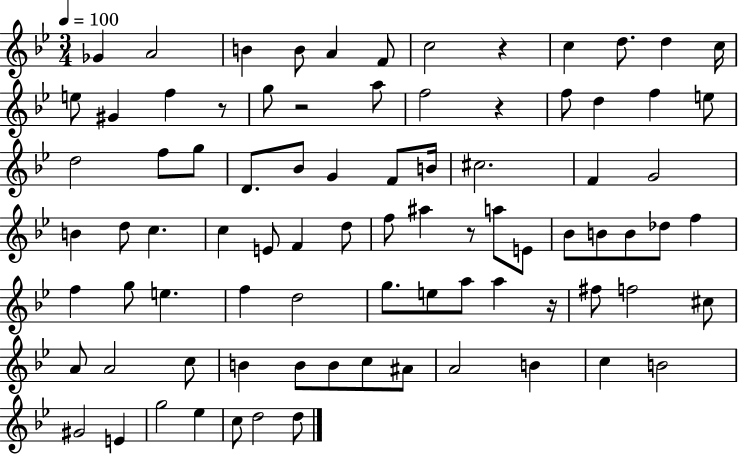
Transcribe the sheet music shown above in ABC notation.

X:1
T:
M:3/4
L:1/8
Q:1/4=100
K:Bb
_G2 A4 | =B2 =B A2 F | c4 z2 | c2 d3/2 d2 c/2 |
=e ^G2 f2 z | g z4 a | f4 z2 | f d2 f2 =e |
d4 f g | D3/2 B G2 F =B/2 | ^c6 | F2 G4 |
=B2 d c3 | c2 =E F2 d | f ^a2 z =a =E | B =B =B _d f2 |
f2 g =e3 | f2 d4 | g3/2 =e a a2 z/2 | ^f =f4 ^c |
A A4 c | =B2 =B =B c ^A | A4 =B2 | c2 =B4 |
^G4 =E2 | g4 e2 | c d4 d |]